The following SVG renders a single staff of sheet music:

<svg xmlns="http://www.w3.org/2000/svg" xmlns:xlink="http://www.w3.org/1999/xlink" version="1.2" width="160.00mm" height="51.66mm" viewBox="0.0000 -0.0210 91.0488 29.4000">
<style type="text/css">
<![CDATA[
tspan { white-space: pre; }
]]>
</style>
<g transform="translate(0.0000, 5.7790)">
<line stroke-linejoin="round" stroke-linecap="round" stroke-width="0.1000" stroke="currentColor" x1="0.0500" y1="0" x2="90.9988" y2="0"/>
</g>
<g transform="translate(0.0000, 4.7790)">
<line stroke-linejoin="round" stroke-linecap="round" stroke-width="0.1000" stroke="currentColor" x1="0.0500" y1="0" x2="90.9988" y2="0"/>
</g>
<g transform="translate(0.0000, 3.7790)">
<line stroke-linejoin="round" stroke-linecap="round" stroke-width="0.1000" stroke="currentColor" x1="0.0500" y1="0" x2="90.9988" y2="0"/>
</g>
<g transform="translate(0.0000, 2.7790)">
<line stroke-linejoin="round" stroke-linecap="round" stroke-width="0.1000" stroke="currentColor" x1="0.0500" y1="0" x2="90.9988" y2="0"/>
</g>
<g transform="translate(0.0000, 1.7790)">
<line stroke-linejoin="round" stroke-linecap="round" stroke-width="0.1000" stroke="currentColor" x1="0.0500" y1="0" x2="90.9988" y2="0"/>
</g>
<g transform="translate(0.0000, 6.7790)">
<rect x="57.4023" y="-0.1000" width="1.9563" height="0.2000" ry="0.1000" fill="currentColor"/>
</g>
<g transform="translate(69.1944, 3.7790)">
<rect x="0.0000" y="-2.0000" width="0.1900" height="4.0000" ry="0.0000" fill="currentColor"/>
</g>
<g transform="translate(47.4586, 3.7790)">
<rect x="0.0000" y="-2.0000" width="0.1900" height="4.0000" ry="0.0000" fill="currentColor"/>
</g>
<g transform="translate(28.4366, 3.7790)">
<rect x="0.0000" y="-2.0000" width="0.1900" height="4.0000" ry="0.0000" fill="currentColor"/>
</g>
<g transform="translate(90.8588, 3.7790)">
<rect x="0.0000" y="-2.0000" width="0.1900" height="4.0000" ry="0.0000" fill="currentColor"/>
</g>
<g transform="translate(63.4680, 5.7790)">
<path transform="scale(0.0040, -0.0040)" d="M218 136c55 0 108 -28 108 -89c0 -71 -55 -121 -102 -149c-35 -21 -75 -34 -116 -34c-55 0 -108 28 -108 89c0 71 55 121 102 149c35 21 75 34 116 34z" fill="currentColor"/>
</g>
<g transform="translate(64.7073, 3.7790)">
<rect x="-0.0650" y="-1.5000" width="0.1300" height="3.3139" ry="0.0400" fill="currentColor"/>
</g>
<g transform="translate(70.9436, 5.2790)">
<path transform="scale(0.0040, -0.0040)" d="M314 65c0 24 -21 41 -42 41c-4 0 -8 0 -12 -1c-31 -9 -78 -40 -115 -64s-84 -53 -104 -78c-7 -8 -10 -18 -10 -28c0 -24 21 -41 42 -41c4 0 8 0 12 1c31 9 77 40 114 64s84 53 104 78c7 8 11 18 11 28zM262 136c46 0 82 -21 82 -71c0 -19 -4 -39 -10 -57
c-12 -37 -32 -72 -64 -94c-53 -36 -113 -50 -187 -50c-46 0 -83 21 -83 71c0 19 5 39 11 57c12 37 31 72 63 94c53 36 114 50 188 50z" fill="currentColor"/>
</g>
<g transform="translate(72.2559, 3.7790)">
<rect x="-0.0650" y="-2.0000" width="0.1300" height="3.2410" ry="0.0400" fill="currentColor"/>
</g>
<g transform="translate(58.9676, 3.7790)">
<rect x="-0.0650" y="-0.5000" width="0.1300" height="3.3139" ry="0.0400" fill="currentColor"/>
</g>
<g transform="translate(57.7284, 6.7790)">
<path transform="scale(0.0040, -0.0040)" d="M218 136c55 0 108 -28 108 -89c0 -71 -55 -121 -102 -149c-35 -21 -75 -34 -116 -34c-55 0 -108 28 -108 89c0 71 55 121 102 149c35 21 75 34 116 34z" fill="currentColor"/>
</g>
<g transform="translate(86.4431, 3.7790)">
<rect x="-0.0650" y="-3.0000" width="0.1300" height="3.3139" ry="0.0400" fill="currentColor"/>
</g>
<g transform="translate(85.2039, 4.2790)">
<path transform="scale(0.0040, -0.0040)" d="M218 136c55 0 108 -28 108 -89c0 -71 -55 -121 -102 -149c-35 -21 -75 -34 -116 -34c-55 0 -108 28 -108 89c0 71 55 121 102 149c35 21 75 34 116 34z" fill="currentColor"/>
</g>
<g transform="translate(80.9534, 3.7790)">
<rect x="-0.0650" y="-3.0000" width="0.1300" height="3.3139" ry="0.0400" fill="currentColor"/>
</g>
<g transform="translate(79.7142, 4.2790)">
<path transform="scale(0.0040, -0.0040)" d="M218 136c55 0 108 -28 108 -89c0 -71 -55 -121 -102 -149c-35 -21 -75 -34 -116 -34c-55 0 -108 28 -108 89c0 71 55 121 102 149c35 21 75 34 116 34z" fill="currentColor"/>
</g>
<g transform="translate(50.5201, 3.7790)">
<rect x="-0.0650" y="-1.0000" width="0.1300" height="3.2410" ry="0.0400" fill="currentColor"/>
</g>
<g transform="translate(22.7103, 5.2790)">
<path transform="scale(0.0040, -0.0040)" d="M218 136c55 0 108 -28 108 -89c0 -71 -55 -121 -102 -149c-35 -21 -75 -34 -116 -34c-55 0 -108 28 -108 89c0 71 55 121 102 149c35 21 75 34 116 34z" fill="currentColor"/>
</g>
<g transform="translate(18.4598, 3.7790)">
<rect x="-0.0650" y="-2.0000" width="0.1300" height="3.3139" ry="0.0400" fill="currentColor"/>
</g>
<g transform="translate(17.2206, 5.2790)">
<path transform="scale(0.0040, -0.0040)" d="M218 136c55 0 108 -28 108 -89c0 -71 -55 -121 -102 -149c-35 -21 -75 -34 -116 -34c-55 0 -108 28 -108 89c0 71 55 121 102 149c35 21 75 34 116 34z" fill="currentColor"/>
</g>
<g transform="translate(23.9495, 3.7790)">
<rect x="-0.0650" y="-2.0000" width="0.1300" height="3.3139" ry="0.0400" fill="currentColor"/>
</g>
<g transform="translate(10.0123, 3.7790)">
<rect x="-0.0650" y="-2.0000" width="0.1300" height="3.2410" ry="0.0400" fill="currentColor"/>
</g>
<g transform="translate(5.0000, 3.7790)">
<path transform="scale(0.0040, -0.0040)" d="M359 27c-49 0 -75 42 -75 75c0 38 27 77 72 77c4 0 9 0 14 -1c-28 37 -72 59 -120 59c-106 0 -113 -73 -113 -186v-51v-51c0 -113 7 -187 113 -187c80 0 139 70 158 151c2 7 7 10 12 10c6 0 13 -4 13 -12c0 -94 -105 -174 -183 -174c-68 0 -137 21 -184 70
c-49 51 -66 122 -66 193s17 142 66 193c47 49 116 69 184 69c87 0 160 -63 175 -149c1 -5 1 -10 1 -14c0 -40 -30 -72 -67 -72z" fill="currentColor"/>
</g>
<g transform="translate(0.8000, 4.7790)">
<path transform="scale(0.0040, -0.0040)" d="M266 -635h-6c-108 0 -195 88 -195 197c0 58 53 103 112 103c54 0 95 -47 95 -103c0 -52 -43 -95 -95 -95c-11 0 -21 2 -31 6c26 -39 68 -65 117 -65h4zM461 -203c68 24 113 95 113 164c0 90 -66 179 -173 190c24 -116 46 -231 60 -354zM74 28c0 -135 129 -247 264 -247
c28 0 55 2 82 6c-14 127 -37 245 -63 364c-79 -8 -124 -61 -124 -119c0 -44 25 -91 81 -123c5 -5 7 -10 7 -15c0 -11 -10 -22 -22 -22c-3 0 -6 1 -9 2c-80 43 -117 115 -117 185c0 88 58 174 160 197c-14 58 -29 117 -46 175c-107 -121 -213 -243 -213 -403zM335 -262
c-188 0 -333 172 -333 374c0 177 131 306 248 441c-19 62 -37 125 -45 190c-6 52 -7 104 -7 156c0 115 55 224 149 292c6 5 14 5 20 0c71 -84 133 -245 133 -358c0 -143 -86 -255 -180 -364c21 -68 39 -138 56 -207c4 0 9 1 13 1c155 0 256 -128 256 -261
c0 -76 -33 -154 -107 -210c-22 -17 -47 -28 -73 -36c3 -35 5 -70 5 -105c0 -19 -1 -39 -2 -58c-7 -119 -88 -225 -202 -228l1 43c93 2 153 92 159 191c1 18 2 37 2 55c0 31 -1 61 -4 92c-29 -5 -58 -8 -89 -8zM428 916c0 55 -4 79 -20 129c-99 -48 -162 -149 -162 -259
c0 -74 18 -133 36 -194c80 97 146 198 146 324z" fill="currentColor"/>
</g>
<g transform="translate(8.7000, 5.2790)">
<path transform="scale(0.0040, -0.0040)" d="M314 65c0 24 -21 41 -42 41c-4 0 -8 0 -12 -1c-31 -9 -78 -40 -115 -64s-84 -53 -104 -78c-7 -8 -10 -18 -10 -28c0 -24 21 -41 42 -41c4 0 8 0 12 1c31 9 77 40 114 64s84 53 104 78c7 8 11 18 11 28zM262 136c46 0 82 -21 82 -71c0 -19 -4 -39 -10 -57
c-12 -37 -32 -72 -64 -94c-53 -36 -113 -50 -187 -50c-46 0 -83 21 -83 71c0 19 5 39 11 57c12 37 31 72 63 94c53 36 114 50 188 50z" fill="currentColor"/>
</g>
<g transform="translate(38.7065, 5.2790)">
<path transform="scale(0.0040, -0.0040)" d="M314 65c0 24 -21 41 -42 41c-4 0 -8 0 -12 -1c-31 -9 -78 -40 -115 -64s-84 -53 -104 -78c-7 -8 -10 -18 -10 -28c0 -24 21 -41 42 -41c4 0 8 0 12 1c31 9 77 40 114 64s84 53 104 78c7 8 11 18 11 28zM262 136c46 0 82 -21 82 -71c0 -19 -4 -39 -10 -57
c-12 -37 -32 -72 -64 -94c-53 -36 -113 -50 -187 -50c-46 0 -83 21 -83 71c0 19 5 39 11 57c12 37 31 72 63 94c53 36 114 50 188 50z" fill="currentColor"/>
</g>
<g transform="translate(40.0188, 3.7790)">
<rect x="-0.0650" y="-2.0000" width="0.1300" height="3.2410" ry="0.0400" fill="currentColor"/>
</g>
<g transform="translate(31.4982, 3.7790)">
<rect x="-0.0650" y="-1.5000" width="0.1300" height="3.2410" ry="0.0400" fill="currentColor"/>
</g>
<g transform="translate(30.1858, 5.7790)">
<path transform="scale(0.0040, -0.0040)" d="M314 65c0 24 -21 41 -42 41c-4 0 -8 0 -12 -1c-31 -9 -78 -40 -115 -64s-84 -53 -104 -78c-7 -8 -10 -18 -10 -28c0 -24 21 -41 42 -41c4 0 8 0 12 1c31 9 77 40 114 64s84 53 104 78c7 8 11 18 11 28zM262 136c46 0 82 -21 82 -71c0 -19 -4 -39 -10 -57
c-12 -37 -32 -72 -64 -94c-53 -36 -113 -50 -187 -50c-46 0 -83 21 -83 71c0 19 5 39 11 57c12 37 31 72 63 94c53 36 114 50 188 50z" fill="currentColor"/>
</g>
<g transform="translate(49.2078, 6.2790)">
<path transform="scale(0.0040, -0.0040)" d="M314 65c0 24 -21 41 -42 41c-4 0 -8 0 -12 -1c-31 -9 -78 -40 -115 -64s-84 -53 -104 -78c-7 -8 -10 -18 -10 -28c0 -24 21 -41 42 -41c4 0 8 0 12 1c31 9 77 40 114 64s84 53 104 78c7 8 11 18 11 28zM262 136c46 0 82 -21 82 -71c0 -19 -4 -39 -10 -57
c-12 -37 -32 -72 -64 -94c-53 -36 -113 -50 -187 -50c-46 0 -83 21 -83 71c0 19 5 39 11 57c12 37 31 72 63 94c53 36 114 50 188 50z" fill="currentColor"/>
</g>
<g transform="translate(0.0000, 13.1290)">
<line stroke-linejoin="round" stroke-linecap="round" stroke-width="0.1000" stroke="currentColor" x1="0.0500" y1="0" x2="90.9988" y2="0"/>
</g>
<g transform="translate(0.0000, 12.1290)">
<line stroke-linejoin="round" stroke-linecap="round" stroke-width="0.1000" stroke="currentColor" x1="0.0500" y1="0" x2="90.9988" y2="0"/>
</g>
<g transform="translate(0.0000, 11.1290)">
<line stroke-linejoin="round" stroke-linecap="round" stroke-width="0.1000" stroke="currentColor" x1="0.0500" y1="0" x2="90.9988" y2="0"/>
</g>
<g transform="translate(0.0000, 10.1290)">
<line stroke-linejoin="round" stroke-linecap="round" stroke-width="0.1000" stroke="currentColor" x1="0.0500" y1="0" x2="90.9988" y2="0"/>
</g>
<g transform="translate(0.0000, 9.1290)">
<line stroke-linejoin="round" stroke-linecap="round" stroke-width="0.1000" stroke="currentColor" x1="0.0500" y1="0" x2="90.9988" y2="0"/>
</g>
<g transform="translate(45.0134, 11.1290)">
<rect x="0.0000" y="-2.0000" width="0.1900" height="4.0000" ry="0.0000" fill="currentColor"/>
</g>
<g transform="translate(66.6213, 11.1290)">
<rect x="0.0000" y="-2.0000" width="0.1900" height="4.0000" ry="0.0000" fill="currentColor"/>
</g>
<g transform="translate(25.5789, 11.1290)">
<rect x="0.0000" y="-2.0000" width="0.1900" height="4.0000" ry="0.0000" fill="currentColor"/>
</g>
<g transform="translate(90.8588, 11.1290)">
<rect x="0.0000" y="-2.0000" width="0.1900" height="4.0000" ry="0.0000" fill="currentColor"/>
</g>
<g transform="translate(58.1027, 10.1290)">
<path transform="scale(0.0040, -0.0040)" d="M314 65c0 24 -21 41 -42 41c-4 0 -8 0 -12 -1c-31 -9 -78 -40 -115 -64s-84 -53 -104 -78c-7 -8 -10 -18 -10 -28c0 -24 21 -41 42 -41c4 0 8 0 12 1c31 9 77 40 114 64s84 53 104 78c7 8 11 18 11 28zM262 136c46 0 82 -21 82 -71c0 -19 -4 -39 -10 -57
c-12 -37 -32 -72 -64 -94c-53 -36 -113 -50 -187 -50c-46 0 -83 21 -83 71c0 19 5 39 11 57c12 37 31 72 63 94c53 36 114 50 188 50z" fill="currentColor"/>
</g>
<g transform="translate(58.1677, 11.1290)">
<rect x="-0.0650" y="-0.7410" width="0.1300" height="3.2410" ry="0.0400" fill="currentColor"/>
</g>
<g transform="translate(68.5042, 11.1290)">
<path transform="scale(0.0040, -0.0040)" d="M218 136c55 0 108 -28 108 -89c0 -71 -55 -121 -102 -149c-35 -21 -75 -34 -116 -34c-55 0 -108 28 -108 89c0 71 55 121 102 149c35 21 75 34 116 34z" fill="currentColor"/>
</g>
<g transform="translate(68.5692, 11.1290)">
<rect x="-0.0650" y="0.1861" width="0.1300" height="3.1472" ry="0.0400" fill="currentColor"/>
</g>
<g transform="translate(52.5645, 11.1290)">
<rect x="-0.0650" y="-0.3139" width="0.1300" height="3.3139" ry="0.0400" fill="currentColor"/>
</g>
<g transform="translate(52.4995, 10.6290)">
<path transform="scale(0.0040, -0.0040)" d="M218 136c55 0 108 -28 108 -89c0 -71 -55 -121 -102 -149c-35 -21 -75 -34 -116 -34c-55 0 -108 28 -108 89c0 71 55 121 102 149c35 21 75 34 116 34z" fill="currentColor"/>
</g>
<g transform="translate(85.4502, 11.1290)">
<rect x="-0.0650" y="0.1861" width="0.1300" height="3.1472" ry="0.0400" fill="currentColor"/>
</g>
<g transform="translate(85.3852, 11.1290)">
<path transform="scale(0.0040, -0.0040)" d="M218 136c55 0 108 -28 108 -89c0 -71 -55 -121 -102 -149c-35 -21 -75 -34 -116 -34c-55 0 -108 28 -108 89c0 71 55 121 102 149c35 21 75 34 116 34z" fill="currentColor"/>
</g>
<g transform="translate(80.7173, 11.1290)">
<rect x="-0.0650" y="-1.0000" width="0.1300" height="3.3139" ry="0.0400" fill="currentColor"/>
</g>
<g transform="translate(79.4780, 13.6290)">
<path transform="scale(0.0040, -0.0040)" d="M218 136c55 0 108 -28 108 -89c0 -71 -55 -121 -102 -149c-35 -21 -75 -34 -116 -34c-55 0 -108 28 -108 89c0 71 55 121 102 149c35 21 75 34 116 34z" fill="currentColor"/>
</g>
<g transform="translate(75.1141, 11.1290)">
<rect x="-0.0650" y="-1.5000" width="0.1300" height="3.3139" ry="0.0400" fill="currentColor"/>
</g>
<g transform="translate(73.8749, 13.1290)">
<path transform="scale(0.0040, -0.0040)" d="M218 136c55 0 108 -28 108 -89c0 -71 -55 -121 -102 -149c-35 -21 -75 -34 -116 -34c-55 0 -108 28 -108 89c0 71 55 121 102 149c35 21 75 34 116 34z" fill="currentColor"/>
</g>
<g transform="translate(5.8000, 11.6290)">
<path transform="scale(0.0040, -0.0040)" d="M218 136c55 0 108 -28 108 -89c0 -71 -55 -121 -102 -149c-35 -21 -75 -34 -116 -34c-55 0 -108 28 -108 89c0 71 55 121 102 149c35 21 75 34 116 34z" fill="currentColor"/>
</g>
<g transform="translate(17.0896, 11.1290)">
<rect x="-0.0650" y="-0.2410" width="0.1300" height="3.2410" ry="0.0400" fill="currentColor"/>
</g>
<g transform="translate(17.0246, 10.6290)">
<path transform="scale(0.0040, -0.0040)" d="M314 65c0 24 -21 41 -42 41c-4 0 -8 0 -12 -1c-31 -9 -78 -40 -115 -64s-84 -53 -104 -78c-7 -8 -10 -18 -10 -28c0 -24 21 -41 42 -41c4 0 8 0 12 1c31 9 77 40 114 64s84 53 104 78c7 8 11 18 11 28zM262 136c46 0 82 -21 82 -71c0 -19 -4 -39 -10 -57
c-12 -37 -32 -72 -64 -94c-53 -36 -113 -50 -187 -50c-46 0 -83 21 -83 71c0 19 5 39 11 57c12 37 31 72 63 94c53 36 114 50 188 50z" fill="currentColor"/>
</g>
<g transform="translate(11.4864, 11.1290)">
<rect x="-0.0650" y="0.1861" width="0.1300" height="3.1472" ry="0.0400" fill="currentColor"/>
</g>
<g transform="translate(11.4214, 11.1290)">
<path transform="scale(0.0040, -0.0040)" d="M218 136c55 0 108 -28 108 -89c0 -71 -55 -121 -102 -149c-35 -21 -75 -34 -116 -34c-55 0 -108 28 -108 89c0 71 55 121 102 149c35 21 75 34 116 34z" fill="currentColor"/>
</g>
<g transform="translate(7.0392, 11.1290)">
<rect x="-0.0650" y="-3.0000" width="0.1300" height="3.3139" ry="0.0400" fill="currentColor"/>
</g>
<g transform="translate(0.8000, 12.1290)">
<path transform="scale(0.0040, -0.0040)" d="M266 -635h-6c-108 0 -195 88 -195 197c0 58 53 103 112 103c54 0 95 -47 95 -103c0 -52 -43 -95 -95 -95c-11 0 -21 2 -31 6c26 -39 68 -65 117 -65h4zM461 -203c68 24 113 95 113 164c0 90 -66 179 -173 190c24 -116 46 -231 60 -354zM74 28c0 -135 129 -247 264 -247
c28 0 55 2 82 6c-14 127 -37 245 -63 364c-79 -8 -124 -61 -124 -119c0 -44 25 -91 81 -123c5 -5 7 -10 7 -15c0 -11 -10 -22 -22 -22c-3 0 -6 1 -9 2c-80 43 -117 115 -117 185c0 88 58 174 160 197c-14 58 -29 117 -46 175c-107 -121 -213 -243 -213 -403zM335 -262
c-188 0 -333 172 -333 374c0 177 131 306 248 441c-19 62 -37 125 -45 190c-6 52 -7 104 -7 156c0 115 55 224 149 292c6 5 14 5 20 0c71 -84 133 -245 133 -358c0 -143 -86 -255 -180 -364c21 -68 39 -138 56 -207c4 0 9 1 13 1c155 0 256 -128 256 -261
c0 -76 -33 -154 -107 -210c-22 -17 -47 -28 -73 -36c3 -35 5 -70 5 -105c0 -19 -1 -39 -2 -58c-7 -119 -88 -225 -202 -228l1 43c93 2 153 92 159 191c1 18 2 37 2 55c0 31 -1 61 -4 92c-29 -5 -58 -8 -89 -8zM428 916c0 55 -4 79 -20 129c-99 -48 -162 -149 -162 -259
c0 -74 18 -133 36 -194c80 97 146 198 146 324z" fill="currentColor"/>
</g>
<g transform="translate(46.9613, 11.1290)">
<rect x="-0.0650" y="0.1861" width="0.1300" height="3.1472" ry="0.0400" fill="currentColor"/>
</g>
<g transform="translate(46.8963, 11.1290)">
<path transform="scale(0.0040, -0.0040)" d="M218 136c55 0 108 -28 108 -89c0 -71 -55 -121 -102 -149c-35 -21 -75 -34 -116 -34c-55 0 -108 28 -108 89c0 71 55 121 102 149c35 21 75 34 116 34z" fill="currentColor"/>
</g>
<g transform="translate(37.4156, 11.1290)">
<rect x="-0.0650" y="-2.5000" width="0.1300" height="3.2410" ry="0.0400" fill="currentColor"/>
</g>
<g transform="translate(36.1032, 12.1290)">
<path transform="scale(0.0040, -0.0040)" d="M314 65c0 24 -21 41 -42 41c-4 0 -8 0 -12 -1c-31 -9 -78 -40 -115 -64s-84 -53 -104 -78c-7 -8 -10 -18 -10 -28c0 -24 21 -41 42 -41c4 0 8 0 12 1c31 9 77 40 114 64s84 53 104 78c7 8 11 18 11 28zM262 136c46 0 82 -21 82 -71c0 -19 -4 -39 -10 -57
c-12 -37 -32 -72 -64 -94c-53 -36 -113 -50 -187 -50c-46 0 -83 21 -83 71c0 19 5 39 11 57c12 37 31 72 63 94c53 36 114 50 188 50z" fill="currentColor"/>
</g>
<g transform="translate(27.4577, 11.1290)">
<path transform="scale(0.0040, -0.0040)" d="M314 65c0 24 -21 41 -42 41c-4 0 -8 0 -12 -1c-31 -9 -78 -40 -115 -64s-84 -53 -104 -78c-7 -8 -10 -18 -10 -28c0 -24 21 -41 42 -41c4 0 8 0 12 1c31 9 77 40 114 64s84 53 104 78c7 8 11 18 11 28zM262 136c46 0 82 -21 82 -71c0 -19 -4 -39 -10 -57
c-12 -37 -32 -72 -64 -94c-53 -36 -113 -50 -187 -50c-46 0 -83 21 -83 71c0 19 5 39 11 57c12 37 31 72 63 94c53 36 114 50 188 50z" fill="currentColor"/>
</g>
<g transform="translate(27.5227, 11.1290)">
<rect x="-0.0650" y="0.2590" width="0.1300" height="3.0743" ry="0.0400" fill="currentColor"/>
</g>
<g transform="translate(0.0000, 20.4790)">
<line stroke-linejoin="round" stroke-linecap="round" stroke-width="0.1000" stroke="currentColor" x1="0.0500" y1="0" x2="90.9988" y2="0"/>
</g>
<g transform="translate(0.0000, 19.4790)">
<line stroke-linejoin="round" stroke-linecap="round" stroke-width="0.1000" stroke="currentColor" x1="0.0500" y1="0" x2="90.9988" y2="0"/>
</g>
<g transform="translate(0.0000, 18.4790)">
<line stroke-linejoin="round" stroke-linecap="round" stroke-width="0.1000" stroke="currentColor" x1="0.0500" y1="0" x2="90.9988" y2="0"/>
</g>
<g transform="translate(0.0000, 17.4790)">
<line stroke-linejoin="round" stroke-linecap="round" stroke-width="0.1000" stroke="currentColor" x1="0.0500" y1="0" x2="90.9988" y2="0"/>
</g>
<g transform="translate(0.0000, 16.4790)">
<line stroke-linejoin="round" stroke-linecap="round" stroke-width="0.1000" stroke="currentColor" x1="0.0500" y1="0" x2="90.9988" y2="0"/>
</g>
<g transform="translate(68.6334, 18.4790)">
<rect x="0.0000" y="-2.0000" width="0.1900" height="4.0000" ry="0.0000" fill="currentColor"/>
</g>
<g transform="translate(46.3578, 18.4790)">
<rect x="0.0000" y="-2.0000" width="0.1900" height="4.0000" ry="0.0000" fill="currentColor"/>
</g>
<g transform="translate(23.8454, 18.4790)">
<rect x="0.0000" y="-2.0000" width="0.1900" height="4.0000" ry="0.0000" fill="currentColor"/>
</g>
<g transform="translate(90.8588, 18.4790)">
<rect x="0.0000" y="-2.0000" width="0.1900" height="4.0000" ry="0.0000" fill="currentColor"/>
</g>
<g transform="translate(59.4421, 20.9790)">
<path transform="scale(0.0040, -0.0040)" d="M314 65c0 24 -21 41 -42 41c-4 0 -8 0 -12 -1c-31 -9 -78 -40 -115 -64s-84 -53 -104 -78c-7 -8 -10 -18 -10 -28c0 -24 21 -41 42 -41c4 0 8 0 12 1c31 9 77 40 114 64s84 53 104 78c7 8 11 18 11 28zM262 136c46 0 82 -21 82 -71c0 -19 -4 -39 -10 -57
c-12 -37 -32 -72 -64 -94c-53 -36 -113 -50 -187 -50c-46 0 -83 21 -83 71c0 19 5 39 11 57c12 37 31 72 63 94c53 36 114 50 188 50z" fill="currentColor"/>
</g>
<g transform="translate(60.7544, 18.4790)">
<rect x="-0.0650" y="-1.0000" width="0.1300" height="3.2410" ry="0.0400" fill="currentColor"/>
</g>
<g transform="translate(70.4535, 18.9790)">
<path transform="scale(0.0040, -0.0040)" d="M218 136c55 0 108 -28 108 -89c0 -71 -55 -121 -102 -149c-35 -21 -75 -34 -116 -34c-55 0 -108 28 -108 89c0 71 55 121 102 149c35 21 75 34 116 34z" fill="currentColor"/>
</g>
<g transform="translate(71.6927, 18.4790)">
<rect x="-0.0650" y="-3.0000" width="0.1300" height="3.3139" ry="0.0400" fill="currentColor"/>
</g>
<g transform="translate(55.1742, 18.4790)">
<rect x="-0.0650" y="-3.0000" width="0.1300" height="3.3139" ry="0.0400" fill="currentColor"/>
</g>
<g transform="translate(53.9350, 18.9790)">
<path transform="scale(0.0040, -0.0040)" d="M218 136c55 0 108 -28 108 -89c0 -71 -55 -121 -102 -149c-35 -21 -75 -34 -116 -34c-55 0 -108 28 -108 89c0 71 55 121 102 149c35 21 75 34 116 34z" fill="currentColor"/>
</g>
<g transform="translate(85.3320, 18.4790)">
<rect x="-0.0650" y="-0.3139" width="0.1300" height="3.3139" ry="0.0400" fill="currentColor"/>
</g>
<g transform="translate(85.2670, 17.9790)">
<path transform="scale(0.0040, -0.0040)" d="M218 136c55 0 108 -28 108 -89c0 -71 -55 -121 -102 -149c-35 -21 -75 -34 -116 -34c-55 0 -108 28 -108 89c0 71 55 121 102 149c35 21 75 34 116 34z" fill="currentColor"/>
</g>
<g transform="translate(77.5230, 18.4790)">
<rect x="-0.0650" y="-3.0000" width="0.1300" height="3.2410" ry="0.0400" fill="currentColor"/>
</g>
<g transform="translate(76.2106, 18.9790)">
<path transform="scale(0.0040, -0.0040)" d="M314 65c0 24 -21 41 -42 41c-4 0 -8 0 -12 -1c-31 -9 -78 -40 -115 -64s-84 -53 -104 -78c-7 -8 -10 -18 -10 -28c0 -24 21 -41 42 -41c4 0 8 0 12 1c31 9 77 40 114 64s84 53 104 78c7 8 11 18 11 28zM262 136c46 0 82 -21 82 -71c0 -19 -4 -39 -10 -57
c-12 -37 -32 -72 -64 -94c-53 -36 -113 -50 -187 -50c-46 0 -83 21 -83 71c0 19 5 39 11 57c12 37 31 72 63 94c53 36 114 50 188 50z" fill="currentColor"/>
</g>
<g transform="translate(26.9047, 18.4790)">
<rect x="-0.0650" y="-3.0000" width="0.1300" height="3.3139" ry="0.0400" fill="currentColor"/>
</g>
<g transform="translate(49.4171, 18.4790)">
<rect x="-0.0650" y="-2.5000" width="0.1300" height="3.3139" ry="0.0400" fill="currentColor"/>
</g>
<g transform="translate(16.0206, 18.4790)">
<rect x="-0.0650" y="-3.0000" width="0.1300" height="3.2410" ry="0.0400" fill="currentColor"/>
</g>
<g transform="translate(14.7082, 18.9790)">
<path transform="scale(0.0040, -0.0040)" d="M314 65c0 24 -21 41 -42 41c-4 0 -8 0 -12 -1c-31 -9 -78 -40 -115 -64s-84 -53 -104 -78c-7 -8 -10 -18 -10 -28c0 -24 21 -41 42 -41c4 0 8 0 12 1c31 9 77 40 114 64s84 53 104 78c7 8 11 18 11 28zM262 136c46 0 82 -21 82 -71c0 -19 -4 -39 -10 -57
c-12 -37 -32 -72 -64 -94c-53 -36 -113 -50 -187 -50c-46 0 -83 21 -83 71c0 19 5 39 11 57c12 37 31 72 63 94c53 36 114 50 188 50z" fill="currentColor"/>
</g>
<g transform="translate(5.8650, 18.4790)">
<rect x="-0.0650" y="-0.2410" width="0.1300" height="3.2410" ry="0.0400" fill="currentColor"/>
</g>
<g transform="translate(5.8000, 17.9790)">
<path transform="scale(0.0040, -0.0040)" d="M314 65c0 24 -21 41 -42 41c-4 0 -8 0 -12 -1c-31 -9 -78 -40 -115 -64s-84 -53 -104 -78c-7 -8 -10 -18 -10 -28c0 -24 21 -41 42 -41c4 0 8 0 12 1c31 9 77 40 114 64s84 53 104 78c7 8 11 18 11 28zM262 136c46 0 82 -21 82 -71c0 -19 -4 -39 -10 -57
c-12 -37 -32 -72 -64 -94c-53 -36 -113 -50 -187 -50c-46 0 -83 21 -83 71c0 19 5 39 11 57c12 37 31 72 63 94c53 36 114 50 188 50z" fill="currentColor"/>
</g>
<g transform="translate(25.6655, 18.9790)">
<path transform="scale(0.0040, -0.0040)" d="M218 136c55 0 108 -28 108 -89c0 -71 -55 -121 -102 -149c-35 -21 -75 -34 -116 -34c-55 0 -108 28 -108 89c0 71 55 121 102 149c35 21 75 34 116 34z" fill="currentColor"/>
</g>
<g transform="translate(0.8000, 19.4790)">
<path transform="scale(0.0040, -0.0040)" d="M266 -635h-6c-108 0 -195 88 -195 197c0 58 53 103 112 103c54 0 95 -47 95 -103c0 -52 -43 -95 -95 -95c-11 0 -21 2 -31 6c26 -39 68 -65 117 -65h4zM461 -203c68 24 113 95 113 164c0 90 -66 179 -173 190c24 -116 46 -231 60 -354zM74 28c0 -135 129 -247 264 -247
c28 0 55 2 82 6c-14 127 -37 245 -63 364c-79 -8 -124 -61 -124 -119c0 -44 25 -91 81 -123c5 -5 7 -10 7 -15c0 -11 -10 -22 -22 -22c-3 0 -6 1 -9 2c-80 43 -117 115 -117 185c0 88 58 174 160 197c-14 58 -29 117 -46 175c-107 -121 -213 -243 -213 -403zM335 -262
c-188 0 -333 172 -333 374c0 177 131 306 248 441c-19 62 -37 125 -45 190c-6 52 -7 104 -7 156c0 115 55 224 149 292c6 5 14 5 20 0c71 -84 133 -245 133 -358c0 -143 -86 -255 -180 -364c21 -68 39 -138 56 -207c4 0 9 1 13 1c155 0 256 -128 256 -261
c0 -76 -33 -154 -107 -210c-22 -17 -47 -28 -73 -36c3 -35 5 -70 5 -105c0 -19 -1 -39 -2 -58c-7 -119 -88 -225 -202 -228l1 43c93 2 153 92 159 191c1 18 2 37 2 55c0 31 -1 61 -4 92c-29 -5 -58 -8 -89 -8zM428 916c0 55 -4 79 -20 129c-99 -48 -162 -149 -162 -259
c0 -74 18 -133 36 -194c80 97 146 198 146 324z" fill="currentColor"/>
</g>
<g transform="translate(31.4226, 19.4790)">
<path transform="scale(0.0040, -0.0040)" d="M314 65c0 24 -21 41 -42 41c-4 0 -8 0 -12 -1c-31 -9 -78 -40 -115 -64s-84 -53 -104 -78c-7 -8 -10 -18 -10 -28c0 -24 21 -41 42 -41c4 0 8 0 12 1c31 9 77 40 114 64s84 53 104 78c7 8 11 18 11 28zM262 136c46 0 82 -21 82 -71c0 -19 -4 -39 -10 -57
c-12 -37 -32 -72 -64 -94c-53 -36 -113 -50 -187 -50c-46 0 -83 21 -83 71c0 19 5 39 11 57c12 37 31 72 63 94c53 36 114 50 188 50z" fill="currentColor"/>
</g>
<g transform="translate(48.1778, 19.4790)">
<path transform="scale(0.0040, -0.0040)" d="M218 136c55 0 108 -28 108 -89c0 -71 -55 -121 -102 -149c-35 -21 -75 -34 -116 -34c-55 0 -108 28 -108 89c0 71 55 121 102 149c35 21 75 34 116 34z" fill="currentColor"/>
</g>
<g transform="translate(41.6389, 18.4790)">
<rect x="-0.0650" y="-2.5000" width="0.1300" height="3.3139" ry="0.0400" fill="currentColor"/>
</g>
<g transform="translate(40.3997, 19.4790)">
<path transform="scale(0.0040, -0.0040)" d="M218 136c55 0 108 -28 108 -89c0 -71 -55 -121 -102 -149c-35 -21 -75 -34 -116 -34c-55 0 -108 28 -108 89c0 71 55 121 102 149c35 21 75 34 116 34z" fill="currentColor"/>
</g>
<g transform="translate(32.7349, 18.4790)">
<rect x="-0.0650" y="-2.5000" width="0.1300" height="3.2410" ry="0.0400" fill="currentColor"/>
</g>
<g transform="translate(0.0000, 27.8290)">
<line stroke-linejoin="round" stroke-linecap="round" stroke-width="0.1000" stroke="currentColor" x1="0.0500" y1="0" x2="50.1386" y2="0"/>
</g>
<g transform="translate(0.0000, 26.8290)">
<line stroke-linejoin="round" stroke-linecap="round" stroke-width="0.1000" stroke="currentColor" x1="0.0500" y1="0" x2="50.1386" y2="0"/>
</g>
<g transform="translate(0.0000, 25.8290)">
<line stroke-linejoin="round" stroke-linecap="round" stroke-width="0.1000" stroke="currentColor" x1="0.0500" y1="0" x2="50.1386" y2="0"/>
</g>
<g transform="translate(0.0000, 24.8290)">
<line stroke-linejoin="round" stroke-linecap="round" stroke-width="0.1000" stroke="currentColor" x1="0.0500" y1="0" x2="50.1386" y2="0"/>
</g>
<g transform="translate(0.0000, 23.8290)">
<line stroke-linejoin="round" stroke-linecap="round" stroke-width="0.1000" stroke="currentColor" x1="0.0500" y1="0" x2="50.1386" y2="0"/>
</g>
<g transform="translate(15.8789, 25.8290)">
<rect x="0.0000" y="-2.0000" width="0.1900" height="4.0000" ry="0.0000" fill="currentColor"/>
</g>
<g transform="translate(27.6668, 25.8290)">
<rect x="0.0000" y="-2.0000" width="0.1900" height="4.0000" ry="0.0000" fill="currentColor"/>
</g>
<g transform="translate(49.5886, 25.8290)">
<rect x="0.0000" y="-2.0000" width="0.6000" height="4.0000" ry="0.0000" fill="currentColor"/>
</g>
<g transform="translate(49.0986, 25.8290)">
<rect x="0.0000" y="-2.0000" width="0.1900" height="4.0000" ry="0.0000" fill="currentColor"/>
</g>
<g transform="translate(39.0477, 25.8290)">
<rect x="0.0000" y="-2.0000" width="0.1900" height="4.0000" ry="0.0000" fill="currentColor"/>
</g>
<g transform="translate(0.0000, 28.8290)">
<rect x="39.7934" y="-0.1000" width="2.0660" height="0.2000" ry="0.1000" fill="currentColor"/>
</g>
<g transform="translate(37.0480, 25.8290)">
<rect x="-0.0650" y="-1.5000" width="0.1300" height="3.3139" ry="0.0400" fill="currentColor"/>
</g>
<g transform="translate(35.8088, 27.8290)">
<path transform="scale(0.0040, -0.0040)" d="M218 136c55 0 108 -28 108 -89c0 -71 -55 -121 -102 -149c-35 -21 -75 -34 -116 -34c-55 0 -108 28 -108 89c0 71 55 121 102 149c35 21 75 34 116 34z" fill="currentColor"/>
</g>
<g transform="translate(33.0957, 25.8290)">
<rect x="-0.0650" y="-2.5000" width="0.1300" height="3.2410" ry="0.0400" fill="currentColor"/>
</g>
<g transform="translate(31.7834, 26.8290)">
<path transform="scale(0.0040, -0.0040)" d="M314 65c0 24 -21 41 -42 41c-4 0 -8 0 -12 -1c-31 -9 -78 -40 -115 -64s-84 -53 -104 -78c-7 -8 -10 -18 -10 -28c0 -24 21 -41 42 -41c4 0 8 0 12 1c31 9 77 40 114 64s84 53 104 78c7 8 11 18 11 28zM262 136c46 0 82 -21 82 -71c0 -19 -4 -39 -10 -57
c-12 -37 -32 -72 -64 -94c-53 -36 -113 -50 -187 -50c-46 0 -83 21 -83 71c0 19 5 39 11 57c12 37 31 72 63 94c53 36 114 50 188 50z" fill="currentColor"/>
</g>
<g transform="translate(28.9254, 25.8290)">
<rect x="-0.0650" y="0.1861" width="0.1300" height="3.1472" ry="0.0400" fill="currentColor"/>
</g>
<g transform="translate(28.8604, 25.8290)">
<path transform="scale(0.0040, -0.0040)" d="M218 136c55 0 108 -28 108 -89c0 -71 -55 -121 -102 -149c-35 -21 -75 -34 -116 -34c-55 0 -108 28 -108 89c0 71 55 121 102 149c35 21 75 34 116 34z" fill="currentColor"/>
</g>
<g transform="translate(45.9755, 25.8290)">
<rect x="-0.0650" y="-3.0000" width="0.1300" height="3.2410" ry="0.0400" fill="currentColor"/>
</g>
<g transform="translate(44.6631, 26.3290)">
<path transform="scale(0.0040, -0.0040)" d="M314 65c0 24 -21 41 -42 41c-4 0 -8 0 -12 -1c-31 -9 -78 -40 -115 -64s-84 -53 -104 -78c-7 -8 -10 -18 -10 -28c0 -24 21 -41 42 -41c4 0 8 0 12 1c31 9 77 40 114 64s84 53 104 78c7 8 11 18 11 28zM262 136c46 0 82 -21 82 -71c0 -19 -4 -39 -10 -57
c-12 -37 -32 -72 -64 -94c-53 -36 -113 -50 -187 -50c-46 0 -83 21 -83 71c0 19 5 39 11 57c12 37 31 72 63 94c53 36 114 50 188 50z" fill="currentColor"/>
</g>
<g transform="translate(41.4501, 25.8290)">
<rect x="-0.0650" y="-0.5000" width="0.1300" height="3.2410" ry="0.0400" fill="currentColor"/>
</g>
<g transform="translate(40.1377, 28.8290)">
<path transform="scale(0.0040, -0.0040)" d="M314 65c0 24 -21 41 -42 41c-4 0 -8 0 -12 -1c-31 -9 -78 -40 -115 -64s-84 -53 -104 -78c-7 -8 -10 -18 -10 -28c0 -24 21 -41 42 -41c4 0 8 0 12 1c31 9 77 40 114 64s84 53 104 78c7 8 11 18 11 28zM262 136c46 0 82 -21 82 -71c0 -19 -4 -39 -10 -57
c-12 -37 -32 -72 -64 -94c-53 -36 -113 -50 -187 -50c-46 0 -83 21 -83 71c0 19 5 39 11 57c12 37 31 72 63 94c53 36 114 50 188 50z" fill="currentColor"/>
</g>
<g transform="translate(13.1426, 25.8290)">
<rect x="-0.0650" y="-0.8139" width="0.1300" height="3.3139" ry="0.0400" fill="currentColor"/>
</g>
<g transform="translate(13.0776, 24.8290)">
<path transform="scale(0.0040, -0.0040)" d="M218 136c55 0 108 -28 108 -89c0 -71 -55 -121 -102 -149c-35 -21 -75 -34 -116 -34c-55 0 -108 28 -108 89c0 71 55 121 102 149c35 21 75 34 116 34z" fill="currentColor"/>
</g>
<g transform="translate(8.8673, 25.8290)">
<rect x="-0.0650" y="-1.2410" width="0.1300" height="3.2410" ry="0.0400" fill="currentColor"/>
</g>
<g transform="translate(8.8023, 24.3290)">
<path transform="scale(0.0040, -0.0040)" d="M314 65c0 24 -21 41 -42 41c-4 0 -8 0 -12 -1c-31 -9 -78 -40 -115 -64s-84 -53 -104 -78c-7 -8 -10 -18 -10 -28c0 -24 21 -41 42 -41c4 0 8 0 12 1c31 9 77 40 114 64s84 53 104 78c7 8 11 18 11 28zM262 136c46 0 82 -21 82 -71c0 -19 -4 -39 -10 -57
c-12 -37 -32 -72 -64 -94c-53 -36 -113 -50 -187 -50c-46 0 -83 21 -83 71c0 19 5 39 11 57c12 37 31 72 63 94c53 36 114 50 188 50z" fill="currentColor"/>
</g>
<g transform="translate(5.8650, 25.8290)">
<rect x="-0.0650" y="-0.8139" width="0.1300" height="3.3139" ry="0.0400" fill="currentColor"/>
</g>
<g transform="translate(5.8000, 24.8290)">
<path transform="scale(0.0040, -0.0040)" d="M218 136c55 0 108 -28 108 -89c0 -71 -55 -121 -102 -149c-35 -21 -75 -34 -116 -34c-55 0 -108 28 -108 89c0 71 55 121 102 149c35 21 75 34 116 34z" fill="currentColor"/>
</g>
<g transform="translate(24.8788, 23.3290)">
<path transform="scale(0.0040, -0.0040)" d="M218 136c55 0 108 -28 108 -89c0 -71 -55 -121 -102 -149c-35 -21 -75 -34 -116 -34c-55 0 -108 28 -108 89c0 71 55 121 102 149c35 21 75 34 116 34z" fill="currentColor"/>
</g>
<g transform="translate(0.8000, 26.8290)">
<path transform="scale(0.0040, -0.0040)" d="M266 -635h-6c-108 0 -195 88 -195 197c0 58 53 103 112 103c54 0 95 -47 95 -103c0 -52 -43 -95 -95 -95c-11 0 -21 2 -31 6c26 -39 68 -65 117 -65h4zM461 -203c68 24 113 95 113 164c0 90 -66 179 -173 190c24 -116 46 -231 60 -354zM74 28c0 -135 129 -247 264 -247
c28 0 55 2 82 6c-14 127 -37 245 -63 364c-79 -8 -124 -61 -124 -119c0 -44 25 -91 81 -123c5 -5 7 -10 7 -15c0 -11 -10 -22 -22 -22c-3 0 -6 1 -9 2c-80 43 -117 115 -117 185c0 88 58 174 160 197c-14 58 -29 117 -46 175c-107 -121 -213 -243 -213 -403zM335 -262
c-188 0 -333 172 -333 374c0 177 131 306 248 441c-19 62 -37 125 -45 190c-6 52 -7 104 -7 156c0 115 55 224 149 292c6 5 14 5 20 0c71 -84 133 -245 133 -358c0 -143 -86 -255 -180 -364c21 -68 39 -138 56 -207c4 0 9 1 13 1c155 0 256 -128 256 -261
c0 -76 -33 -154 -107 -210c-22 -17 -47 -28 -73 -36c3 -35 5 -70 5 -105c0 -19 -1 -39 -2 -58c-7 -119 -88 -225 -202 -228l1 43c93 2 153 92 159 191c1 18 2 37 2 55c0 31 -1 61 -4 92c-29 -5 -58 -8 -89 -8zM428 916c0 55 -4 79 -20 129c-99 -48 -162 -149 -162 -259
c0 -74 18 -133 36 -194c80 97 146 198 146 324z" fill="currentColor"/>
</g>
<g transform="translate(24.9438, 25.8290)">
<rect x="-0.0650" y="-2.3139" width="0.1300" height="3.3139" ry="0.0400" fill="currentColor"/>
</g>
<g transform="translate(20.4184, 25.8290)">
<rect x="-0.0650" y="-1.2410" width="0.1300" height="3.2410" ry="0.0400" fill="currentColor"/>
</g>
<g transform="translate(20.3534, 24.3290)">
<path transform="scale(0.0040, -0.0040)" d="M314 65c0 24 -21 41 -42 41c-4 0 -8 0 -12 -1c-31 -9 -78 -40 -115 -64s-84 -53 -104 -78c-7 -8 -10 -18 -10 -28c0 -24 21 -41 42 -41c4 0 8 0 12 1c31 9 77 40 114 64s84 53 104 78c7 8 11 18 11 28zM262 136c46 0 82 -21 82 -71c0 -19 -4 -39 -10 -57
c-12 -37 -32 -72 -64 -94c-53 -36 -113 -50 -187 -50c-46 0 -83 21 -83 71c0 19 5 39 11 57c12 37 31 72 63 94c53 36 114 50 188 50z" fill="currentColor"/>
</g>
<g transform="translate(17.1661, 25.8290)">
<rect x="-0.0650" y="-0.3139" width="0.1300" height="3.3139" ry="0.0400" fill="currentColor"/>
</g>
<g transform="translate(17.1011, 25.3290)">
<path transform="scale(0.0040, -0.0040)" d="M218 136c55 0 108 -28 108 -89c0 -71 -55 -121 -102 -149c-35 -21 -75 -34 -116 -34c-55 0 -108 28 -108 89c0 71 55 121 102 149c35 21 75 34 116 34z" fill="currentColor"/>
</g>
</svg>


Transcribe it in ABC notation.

X:1
T:
M:C
L:1/8
K:C
F4 F2 F2 | E4 F4 | D4 C2 E2 | F4 A2 A2 |
A2 B2 c4 | B4 G4 | B2 c2 d4 | B2 E2 D2 B2 |
c4 A4 | A2 G4 G2 | G2 A2 D4 | A2 A4 c2 |
d2 e4 d2 | c2 e4 g2 | B2 G4 E2 | C4 A4 |]